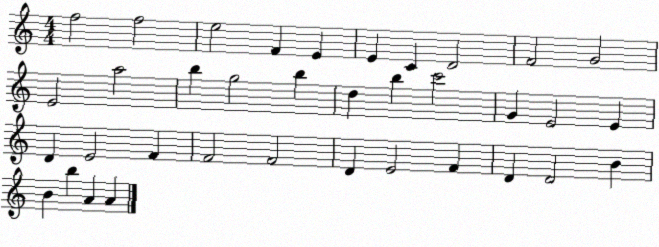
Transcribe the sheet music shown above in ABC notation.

X:1
T:
M:4/4
L:1/8
K:C
f4 f4 | e4 F2 E2 | E2 C2 D4 | F4 G4 |
E4 a4 | b2 g4 b2 | d2 b2 c'4 | G2 E4 E2 |
D2 E4 F2 | F4 F4 | D2 E4 F2 | D2 D4 B2 |
B2 b2 A2 A2 |]